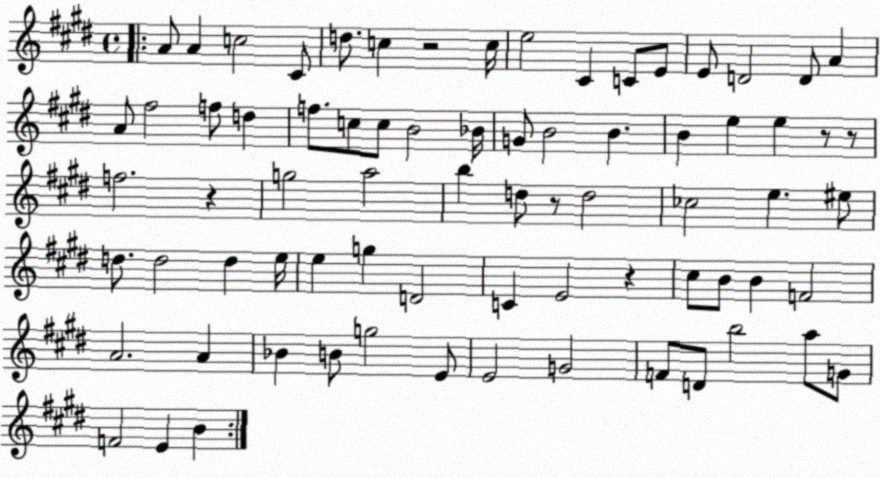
X:1
T:
M:C
L:1/8
K:E
|: A A2 =c4 ^C | =d3/2 =c2 z4 =c/2 | e4 C2 =C E | E =D4 =D A2 |
A f4 =f =d2 | =f3/2 =c =c B4 _B/2 | =G B4 B3 | B2 e2 e2 z z |
=f6 z2 | =g4 a4 | b2 =d z =d4 | _c4 e3 ^e |
=d3/2 =d4 =d2 e/2 | e2 =g2 =D4 | =C2 E4 z2 | c B B2 =F4 |
A6 A2 | _B2 =B =g4 E | E4 =G4 | =F =D b4 a =G |
=F4 E2 B2 :|